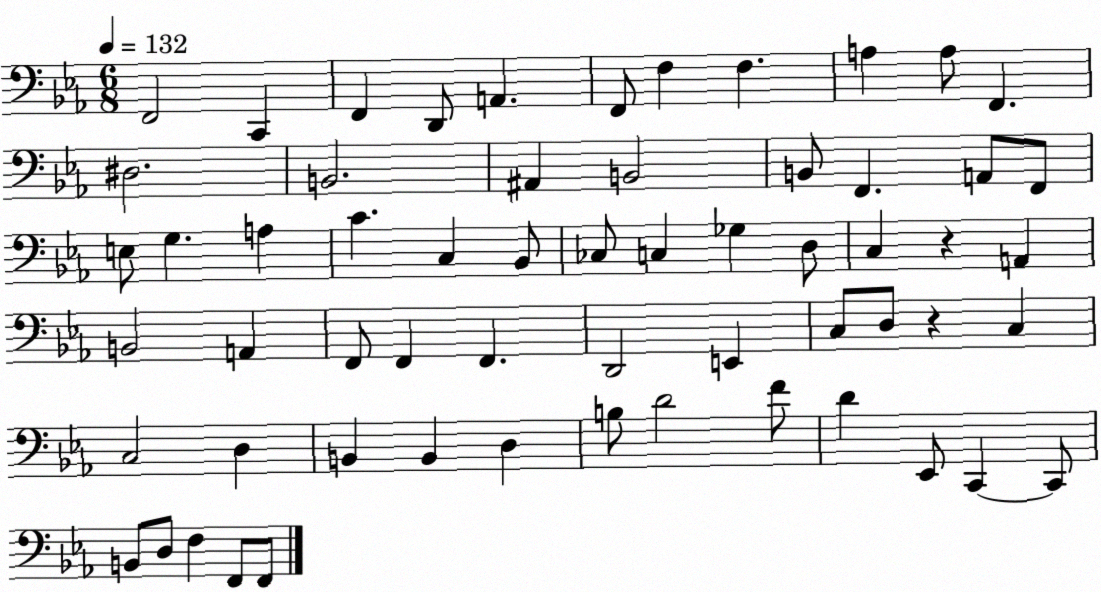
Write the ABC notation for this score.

X:1
T:
M:6/8
L:1/8
Q:1/4=132
K:Eb clef=bass
F,,4 C,,2 | F,,2 D,, =A,,3 | F,, F,2 F,3 | =A,2 =A, F,,3 |
^D,6 | =B,,6 | ^A,,2 =B,,4 | =B,, F,,3 =A,, F,, |
=E, G,3 =A,2 | C3 C,2 B,, | _C, =C,2 _G,2 D, | C,2 z2 =A,,2 |
=B,,4 =A,,2 | F,, F,,2 F,,3 | D,,4 =E,,2 | C, D, z2 C,2 |
C,4 D,2 | =B,,2 =B,,2 D,2 | =B, D4 F | D2 E,, C,,2- C,, |
=B,, D, F,2 F,, F,, |]